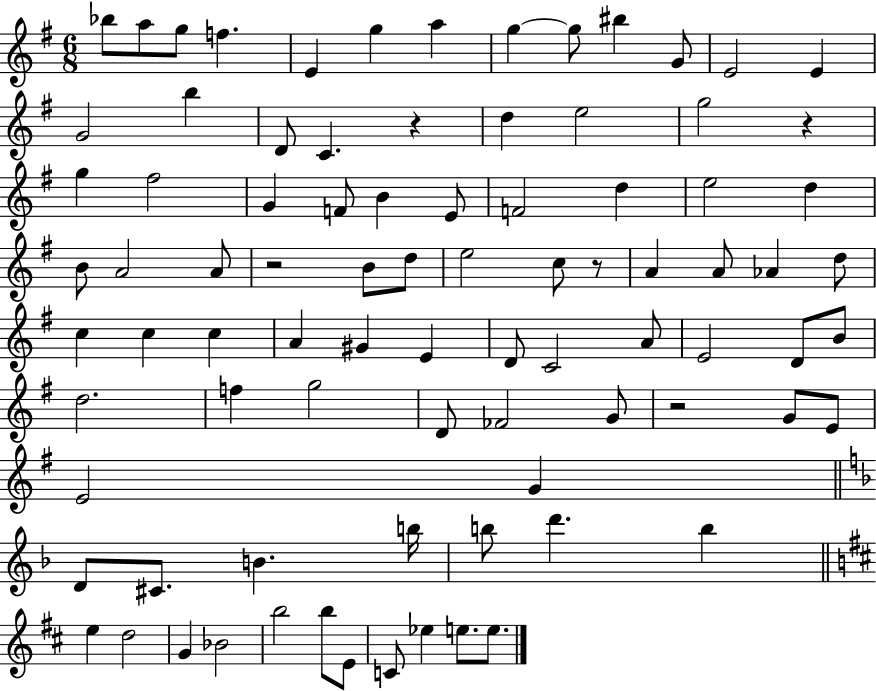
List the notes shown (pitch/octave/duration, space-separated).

Bb5/e A5/e G5/e F5/q. E4/q G5/q A5/q G5/q G5/e B#5/q G4/e E4/h E4/q G4/h B5/q D4/e C4/q. R/q D5/q E5/h G5/h R/q G5/q F#5/h G4/q F4/e B4/q E4/e F4/h D5/q E5/h D5/q B4/e A4/h A4/e R/h B4/e D5/e E5/h C5/e R/e A4/q A4/e Ab4/q D5/e C5/q C5/q C5/q A4/q G#4/q E4/q D4/e C4/h A4/e E4/h D4/e B4/e D5/h. F5/q G5/h D4/e Fb4/h G4/e R/h G4/e E4/e E4/h G4/q D4/e C#4/e. B4/q. B5/s B5/e D6/q. B5/q E5/q D5/h G4/q Bb4/h B5/h B5/e E4/e C4/e Eb5/q E5/e. E5/e.